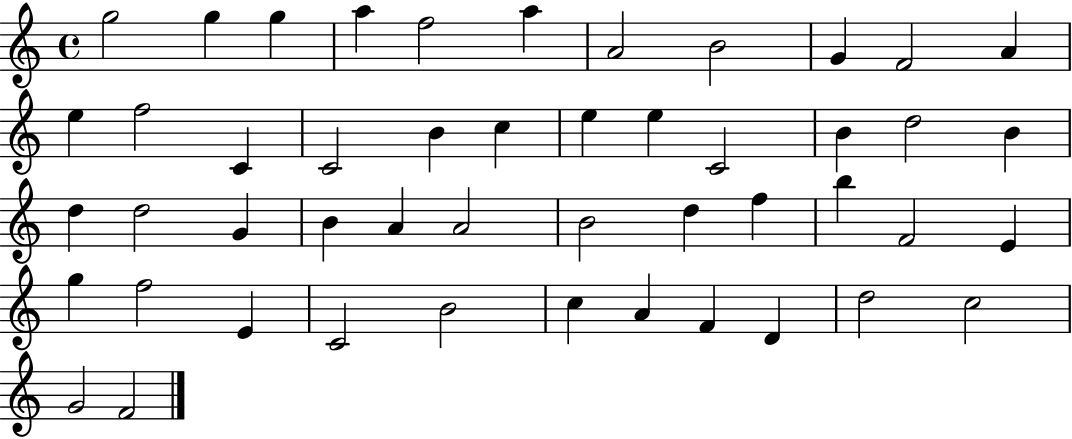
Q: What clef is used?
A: treble